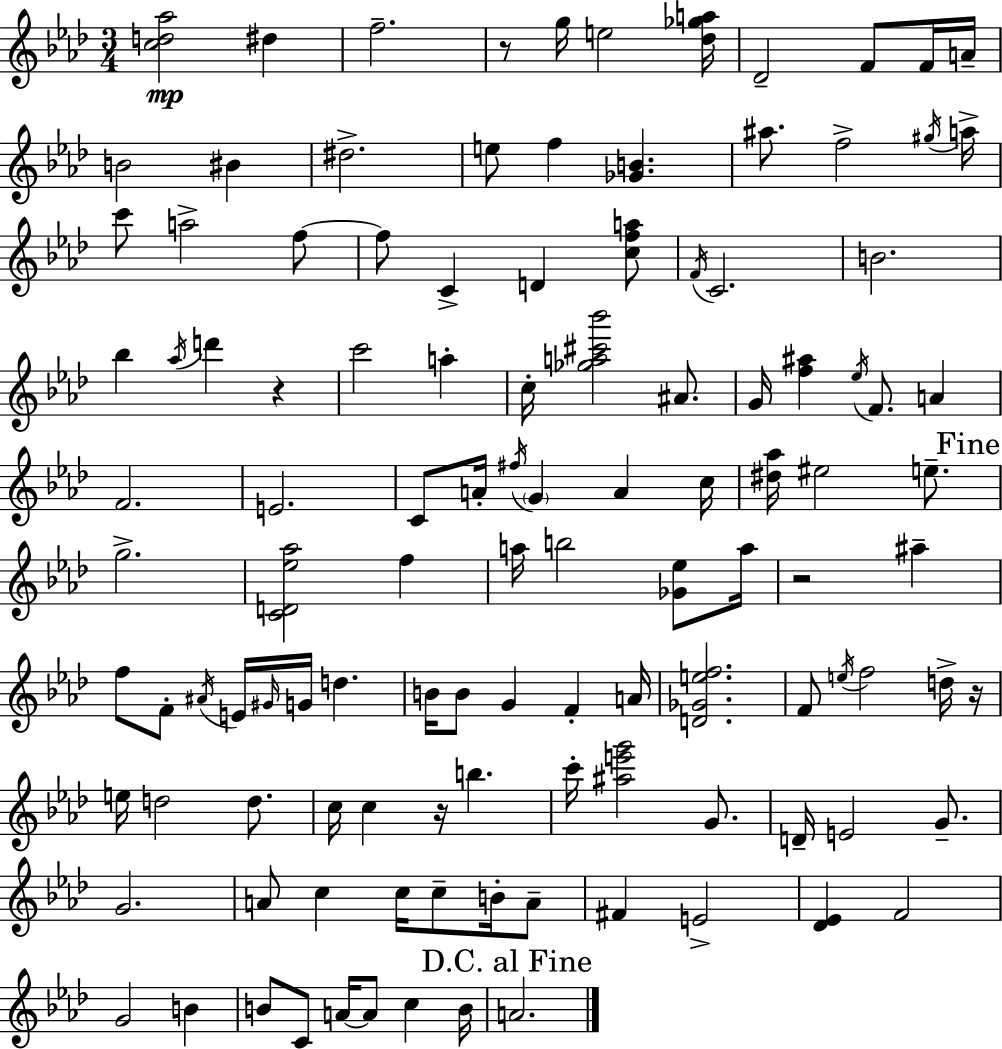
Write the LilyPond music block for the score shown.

{
  \clef treble
  \numericTimeSignature
  \time 3/4
  \key f \minor
  <c'' d'' aes''>2\mp dis''4 | f''2.-- | r8 g''16 e''2 <des'' ges'' a''>16 | des'2-- f'8 f'16 a'16-- | \break b'2 bis'4 | dis''2.-> | e''8 f''4 <ges' b'>4. | ais''8. f''2-> \acciaccatura { gis''16 } a''16-> | \break c'''8 a''2-> f''8~ | f''8 c'4-> d'4 <c'' f'' a''>8 | \acciaccatura { f'16 } c'2. | b'2. | \break bes''4 \acciaccatura { aes''16 } d'''4 r4 | c'''2 a''4-. | c''16-. <ges'' a'' cis''' bes'''>2 ais'8. | g'16 <f'' ais''>4 \acciaccatura { ees''16 } f'8. a'4 | \break f'2. | e'2. | c'8 a'16-. \acciaccatura { fis''16 } \parenthesize g'4 a'4 c''16 | <dis'' aes''>16 eis''2 e''8.-- | \break \once \override Score.RehearsalMark.break-visibility = #begin-of-line-invisible \once \override Score.RehearsalMark.self-alignment-X = #RIGHT \mark "Fine" g''2.-> | <c' d' ees'' aes''>2 f''4 | a''16 b''2 <ges' ees''>8 a''16 | r2 ais''4-- | \break f''8 f'8-. \acciaccatura { ais'16 } e'16 \grace { gis'16 } g'16 d''4. | b'16 b'8 g'4 f'4-. a'16 | <d' ges' e'' f''>2. | f'8 \acciaccatura { e''16 } f''2 d''16-> r16 | \break e''16 d''2 d''8. | c''16 c''4 r16 b''4. | c'''16-. <ais'' e''' g'''>2 g'8. | d'16-- e'2 g'8.-- | \break g'2. | a'8 c''4 c''16 c''8-- b'16-. a'8-- | fis'4 e'2-> | <des' ees'>4 f'2 | \break g'2 b'4 | b'8 c'8 a'16~ a'8 c''4 b'16 | a'2. | \once \override Score.RehearsalMark.break-visibility = #begin-of-line-invisible \once \override Score.RehearsalMark.self-alignment-X = #RIGHT \mark "D.C. al Fine" \bar "|."
}